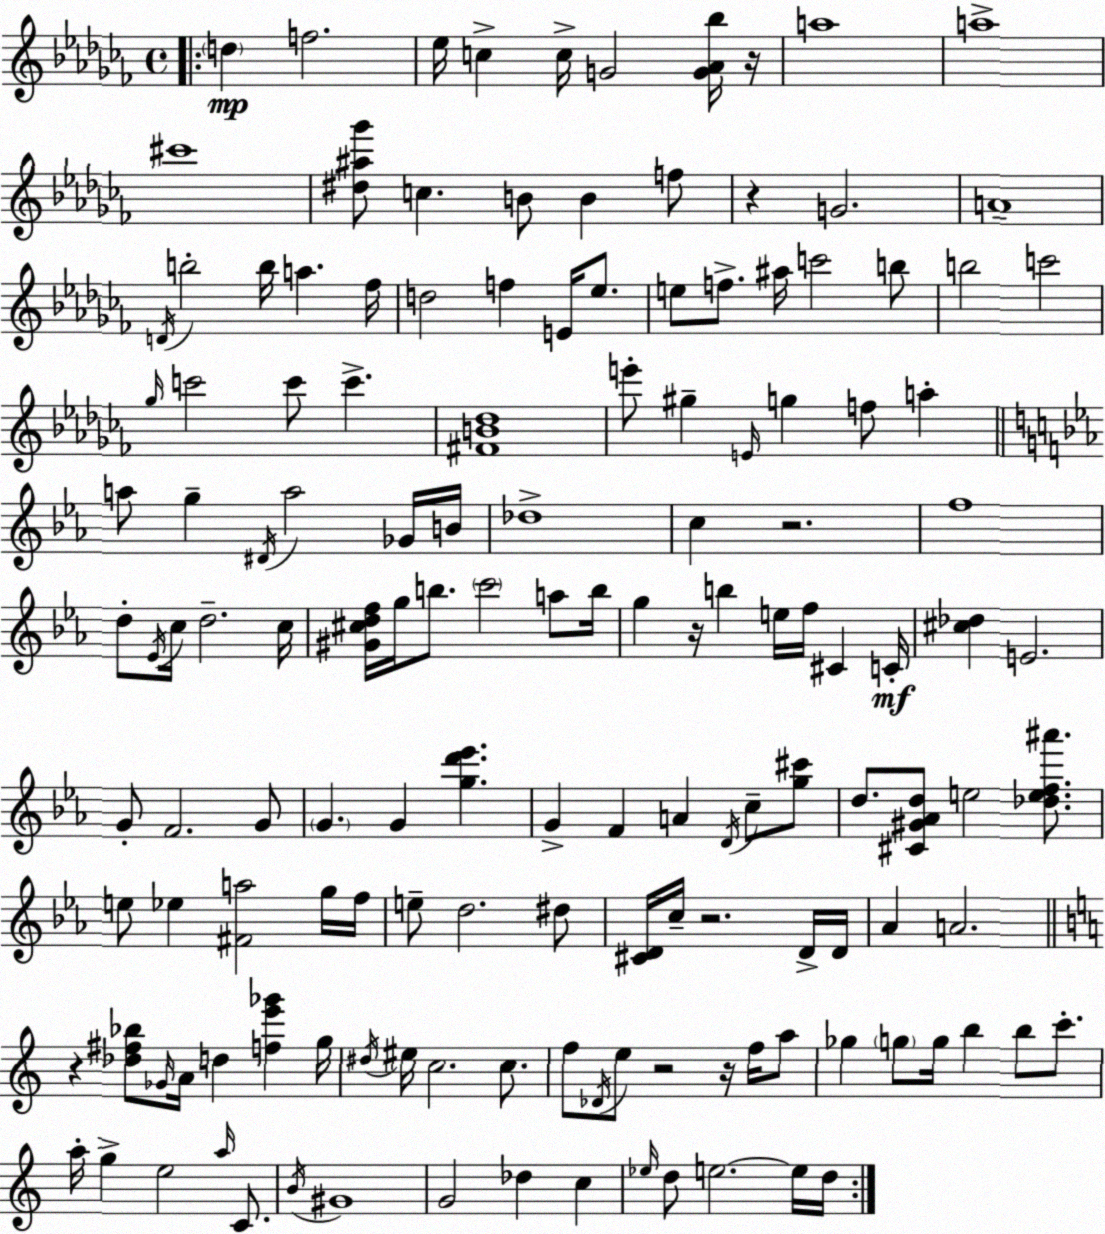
X:1
T:
M:C
L:1/8
K:Abm
|: !mp!=d2 =f6 | e/2 !accent!=c2 !accent!=c/2 =G4 [=GAb]/2 z/2 | =a8 | !accent!=a8 |
^c'8 | [^d^ag'] =c3 =B =B2 =f | z2 =G6 | !tenuto!=A8 |
{/=D/2} .=b4 =b/2 =a3 f/2 | =d4 =f2 =E/2 _e3/2 | =e !accent!=f3/2 ^a/2 =c'4 =b | =b4 =c'4 |
{g/2} =c'4 =c' !accent!=c'3 | [^F=Bd]8 | .=e' !tenuto!^g2 {=E/2} =g2 =f .=a2 ||
K:Eb
=a !tenuto!g2 {/^D/2} =a4 _G/2 =B/2 | !accent!_d8 | c2 z6 | f8 |
.d {/E/2} c/2 !tenuto!d6 c/2 | [^G^cdf]/2 =g/2 =b3/2 =c'4 =a =b/2 | g2 z/2 =b2 =e/2 f/2 ^C2 !mf!.=C/2 | [^c_d]2 =E6 |
.G F6 G | G3 G2 [gd'e']3 | !accent!G2 F2 =A2 {/D/2} !tenuto!c [g^c'] | d3/2 [^C^GAd] =e4 [_d=ef^a']3/2 |
=e _e2 [^F=a]4 g/2 =f/2 | !tenuto!=e d6 ^d | [^CD]/2 !tenuto!=c/2 z6 !accent!D/2 D/2 | A2 =A6 ||
K:Am
z2 [_d^f_b] {_G/2} A/2 =d2 [=fe'_g']2 =g/2 | {/^d/2} ^e/2 c6 c3/2 | f {/_D/2} e z4 z/2 f/2 a | _g2 =g =g/2 b2 b .c'3/2 |
.a/2 !accent!g2 e4 {a/2} C3/2 | {/B/2} ^G8 | G4 _d2 c2 | {_e/2} d =e6- =e/2 d/2 :|